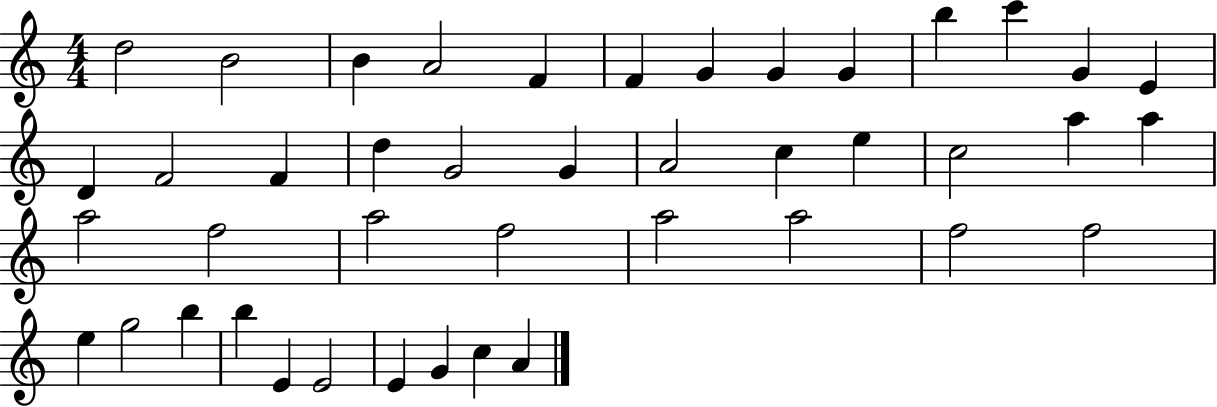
X:1
T:
M:4/4
L:1/8
K:C
d4 B4 | B2 A4 F2 | F2 G2 G2 G2 | b2 c'2 G2 E2 |
D2 F4 F2 | d2 G4 G2 | A4 c2 e2 | c4 a2 a2 |
a4 f4 | a4 f4 | a4 a4 | f4 f4 |
e2 g4 b2 | b2 E2 E4 | E2 G2 c2 A2 |]